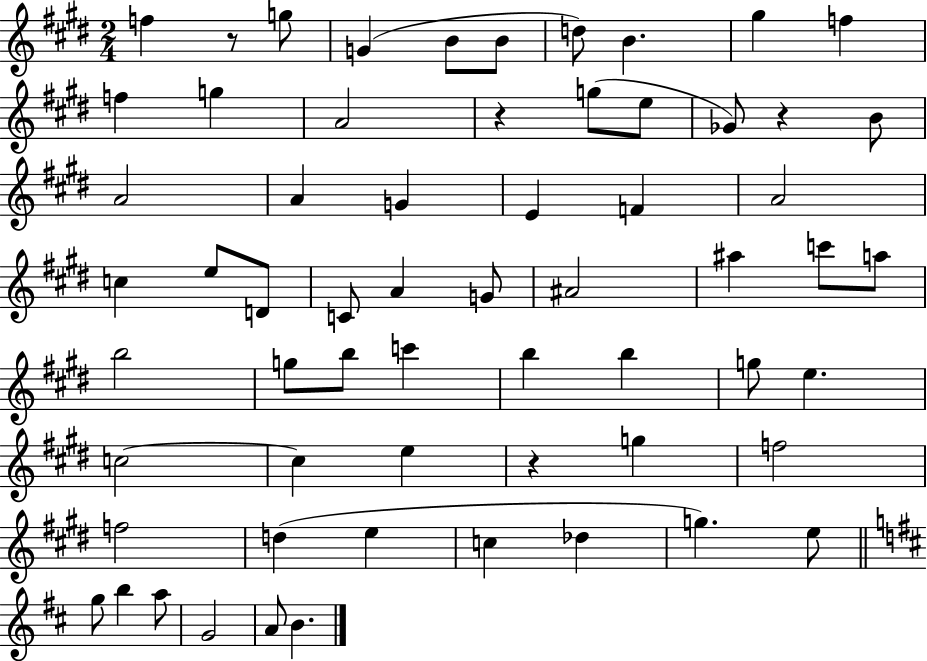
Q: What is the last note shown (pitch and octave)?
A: B4